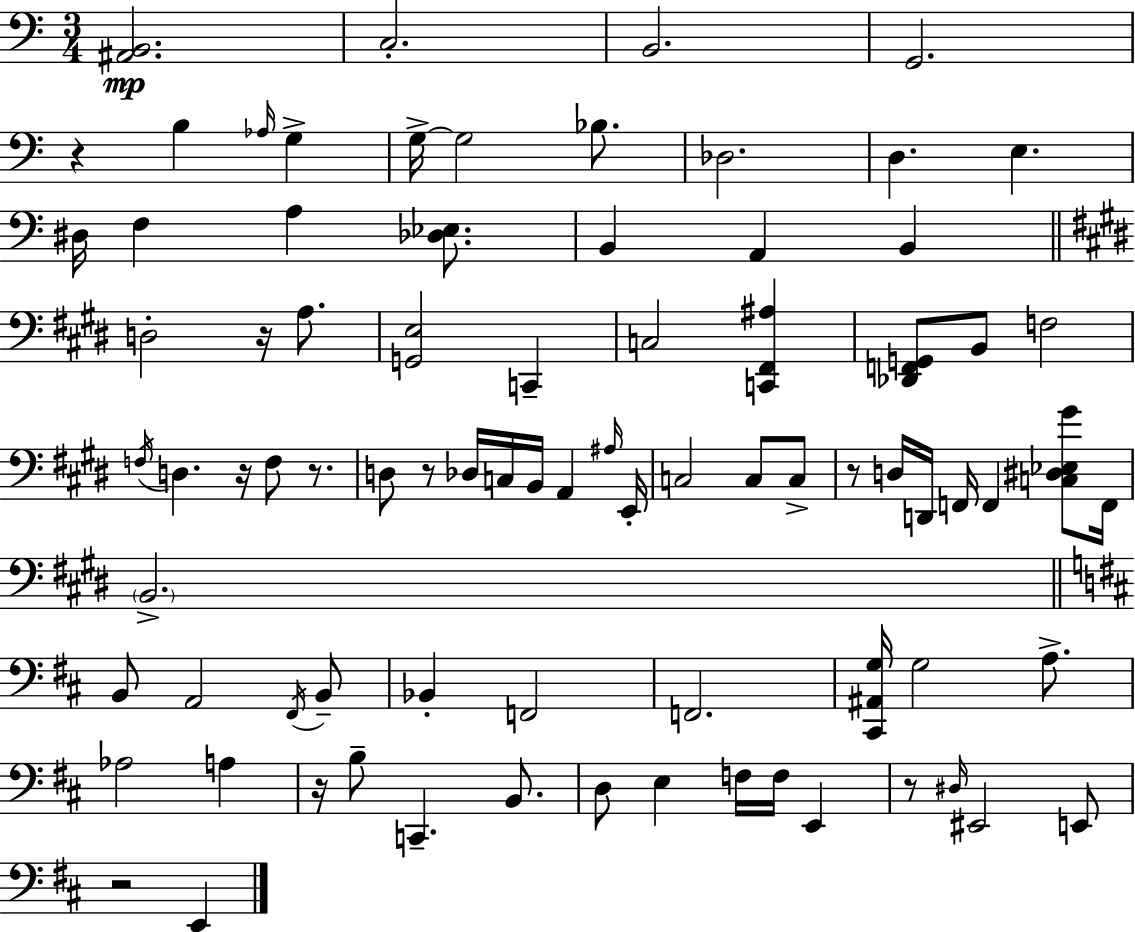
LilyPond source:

{
  \clef bass
  \numericTimeSignature
  \time 3/4
  \key a \minor
  <ais, b,>2.\mp | c2.-. | b,2. | g,2. | \break r4 b4 \grace { aes16 } g4-> | g16->~ g2 bes8. | des2. | d4. e4. | \break dis16 f4 a4 <des ees>8. | b,4 a,4 b,4 | \bar "||" \break \key e \major d2-. r16 a8. | <g, e>2 c,4-- | c2 <c, fis, ais>4 | <des, f, g,>8 b,8 f2 | \break \acciaccatura { f16 } d4. r16 f8 r8. | d8 r8 des16 c16 b,16 a,4 \grace { ais16 } e,16-. | c2 c8 c8-> | r8 d16 d,16 f,16 f,4 <c dis ees gis'>8 f,16 | \break \parenthesize b,2.-> | \bar "||" \break \key d \major b,8 a,2 \acciaccatura { fis,16 } b,8-- | bes,4-. f,2 | f,2. | <cis, ais, g>16 g2 a8.-> | \break aes2 a4 | r16 b8-- c,4.-- b,8. | d8 e4 f16 f16 e,4 | r8 \grace { dis16 } eis,2 e,8 | \break r2 e,4 | \bar "|."
}